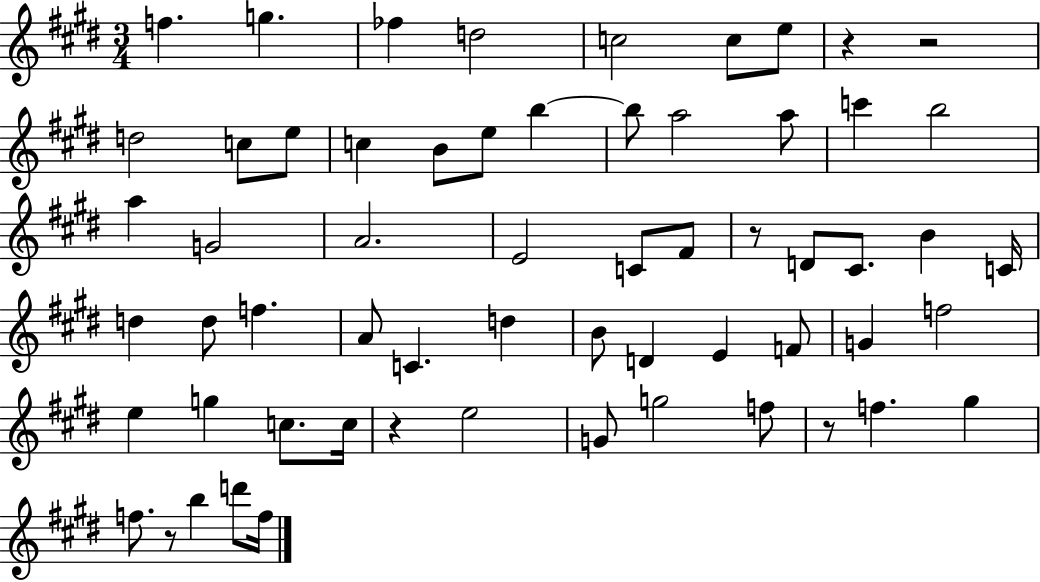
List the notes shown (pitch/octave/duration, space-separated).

F5/q. G5/q. Fb5/q D5/h C5/h C5/e E5/e R/q R/h D5/h C5/e E5/e C5/q B4/e E5/e B5/q B5/e A5/h A5/e C6/q B5/h A5/q G4/h A4/h. E4/h C4/e F#4/e R/e D4/e C#4/e. B4/q C4/s D5/q D5/e F5/q. A4/e C4/q. D5/q B4/e D4/q E4/q F4/e G4/q F5/h E5/q G5/q C5/e. C5/s R/q E5/h G4/e G5/h F5/e R/e F5/q. G#5/q F5/e. R/e B5/q D6/e F5/s